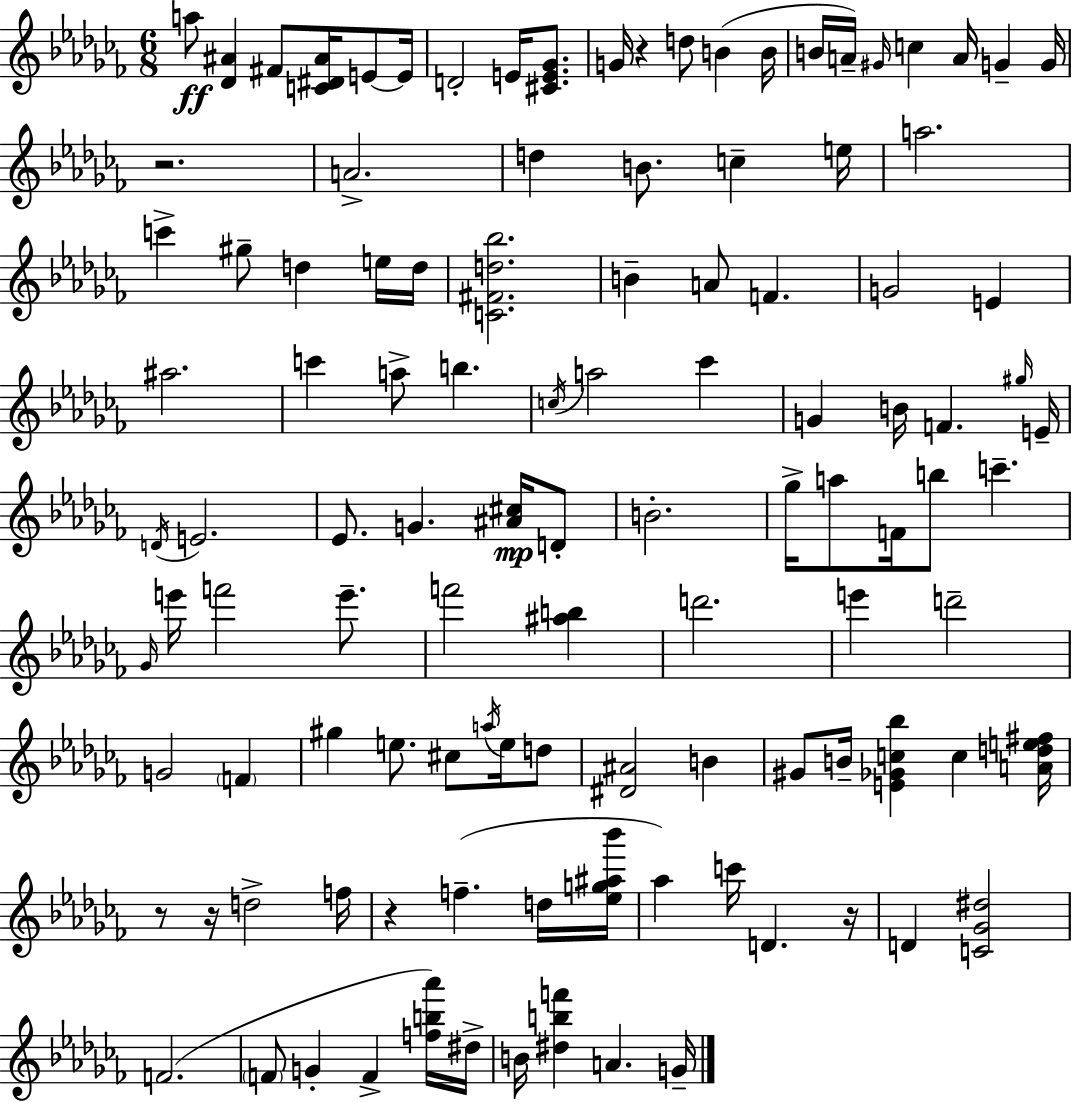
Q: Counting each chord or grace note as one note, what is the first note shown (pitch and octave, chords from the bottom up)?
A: A5